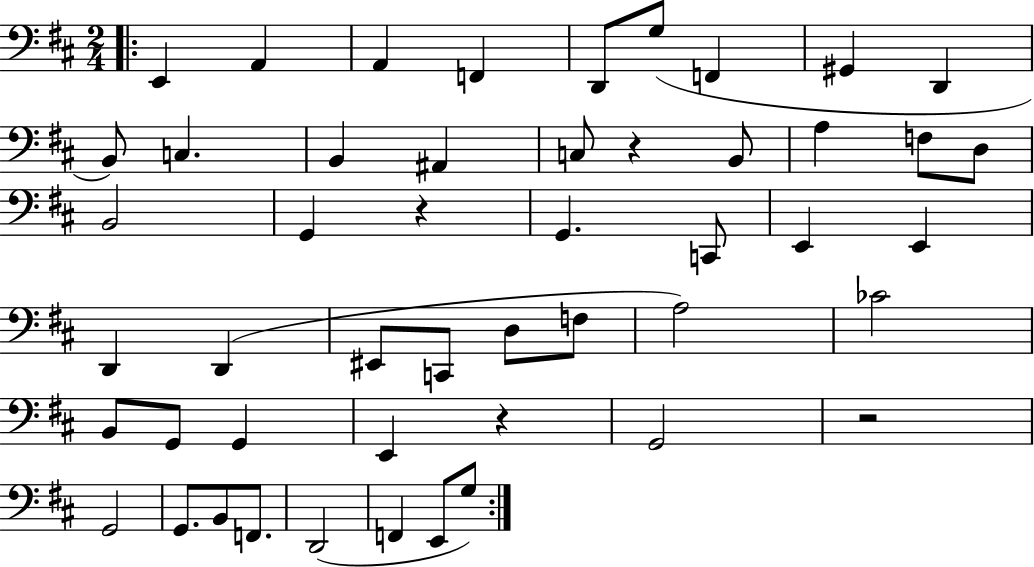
E2/q A2/q A2/q F2/q D2/e G3/e F2/q G#2/q D2/q B2/e C3/q. B2/q A#2/q C3/e R/q B2/e A3/q F3/e D3/e B2/h G2/q R/q G2/q. C2/e E2/q E2/q D2/q D2/q E#2/e C2/e D3/e F3/e A3/h Cb4/h B2/e G2/e G2/q E2/q R/q G2/h R/h G2/h G2/e. B2/e F2/e. D2/h F2/q E2/e G3/e